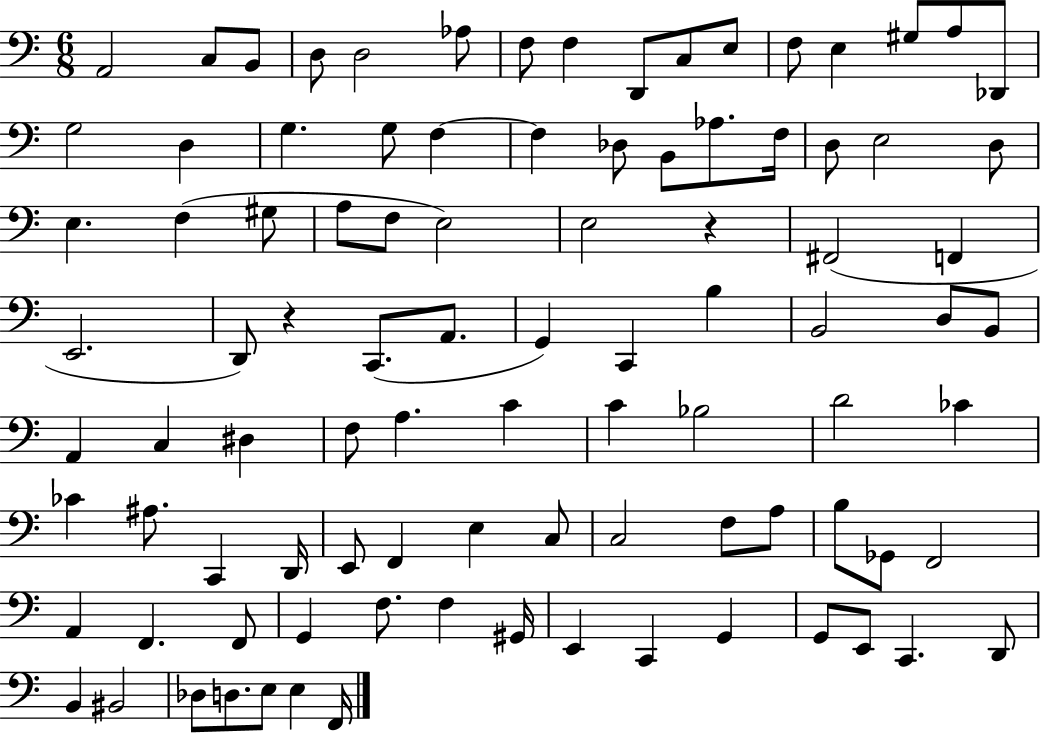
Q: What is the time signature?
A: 6/8